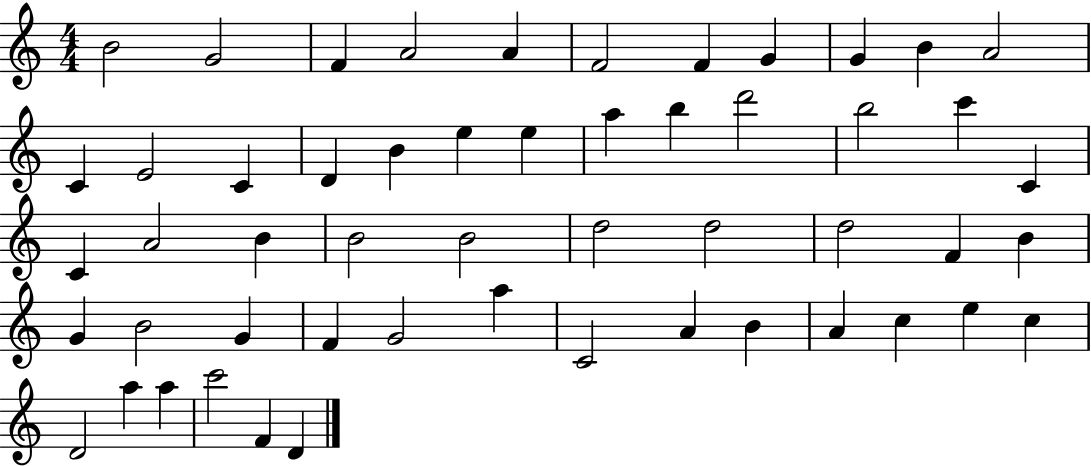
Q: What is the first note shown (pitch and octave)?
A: B4